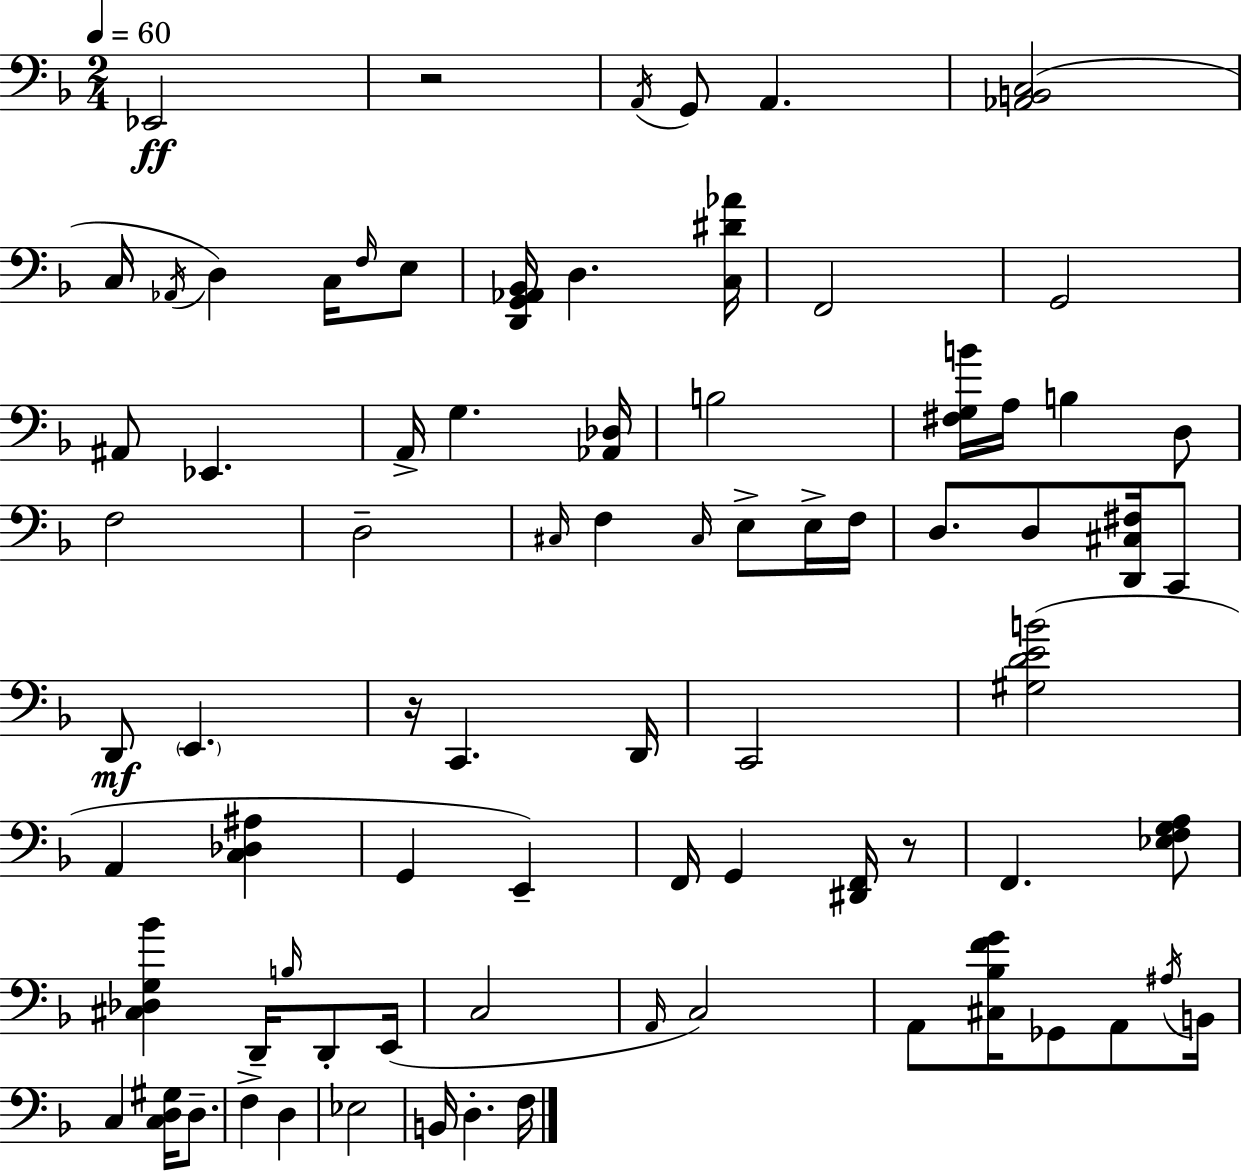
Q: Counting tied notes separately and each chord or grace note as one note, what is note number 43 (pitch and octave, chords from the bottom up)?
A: C2